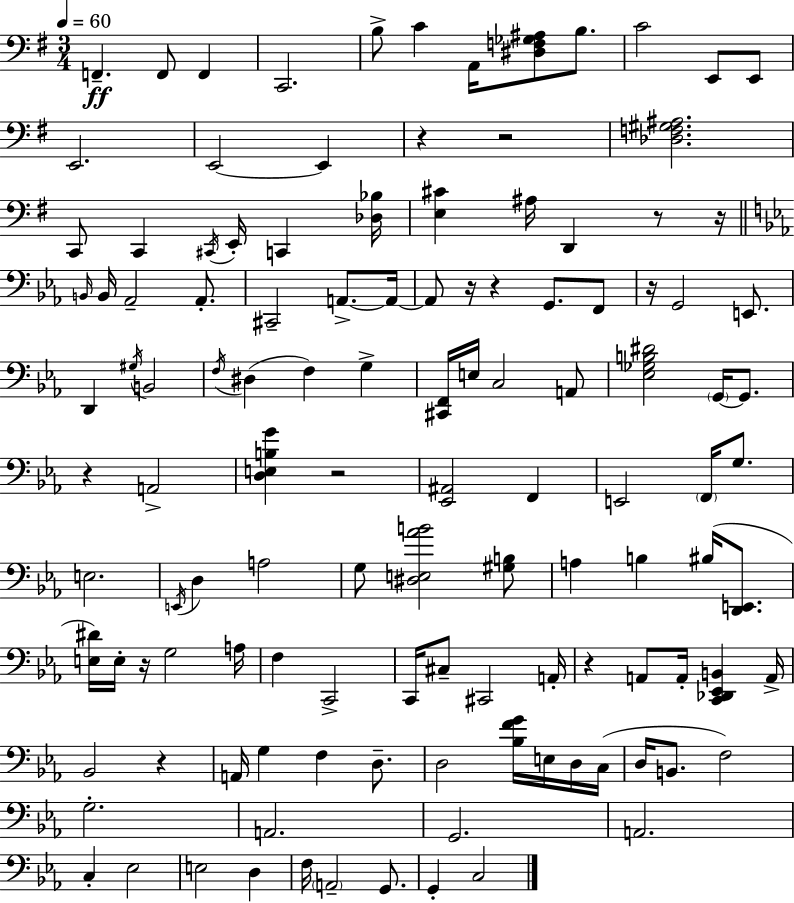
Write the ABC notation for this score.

X:1
T:
M:3/4
L:1/8
Q:1/4=60
K:G clef=bass
!ff!!tenuto!=F,,3 =F,, =F,,2 | C,,6 | !accent!B, C2 A,,/2 [^D,=F,_G,^A,] B,3/2 | C4 E,, E,, |
E,,6 | E,,4- E,,2 | z2 z4 | [_D,=F,^G,^A,]6 |
C,, C,,2 {/^C,,/2} .E,,/2 =C,,2 [_D,_B,]/2 | [E,^C]2 ^A,/2 D,,2 z z/2 ||
K:Cm clef=bass
{=B,,/2} =B,,/2 !tenuto!A,,4 .A,,3/2 | !tenuto!^C,,4 !accent!=A,,3/2- =A,,/2- | =A,, z/2 z2 G,,3/2 F,, | z/2 G,,4 =E,,3/2 |
D,,2 {/^G,/2} =B,,4 | {/F,/2} (^D,2 F,2) !accent!G,2 | [^C,,F,,]/2 =E,/2 =C,4 =A,, | [E,_G,=B,^D]4 =G,,/2- =G,,3/2 |
z2 !accent!=A,,4 | [D,=E,=B,G]2 z4 | [E,,^A,,]4 F,,2 | =E,,4 F,,/2 G,3/2 |
=E,6 | {/=E,,/2} D,2 =A,4 | G, [^D,=E,A=B]4 [^G,=B,] | =A,2 =B,2 (^B,/2 [D,,=E,,]3/2 |
[=E,^D]/2) .=E,/2 z/2 G,4 =A,/2 | F,2 !accent!C,,4 | C,,/2 !tenuto!^C, ^C,,4 .=A,,/2 | z2 =A,, .=A,,/2 [C,,_D,,E,,=B,,]2 !accent!=A,,/2 |
B,,4 z2 | =A,,/2 G,2 F,2 !tenuto!D,3/2 | D,4 [B,FG]/2 =E,/2 D,/2 (C,/2 | D,/2 =B,,3/2 F,4) |
.G,6 | =A,,6 | G,,6 | =A,,6 |
.C,2 E,4 | =E,4 D,2 | F,/2 !tenuto!=A,,4 G,,3/2 | .G,,2 C,4 |]